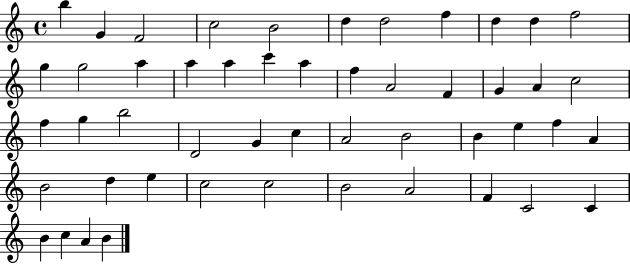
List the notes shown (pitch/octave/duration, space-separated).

B5/q G4/q F4/h C5/h B4/h D5/q D5/h F5/q D5/q D5/q F5/h G5/q G5/h A5/q A5/q A5/q C6/q A5/q F5/q A4/h F4/q G4/q A4/q C5/h F5/q G5/q B5/h D4/h G4/q C5/q A4/h B4/h B4/q E5/q F5/q A4/q B4/h D5/q E5/q C5/h C5/h B4/h A4/h F4/q C4/h C4/q B4/q C5/q A4/q B4/q